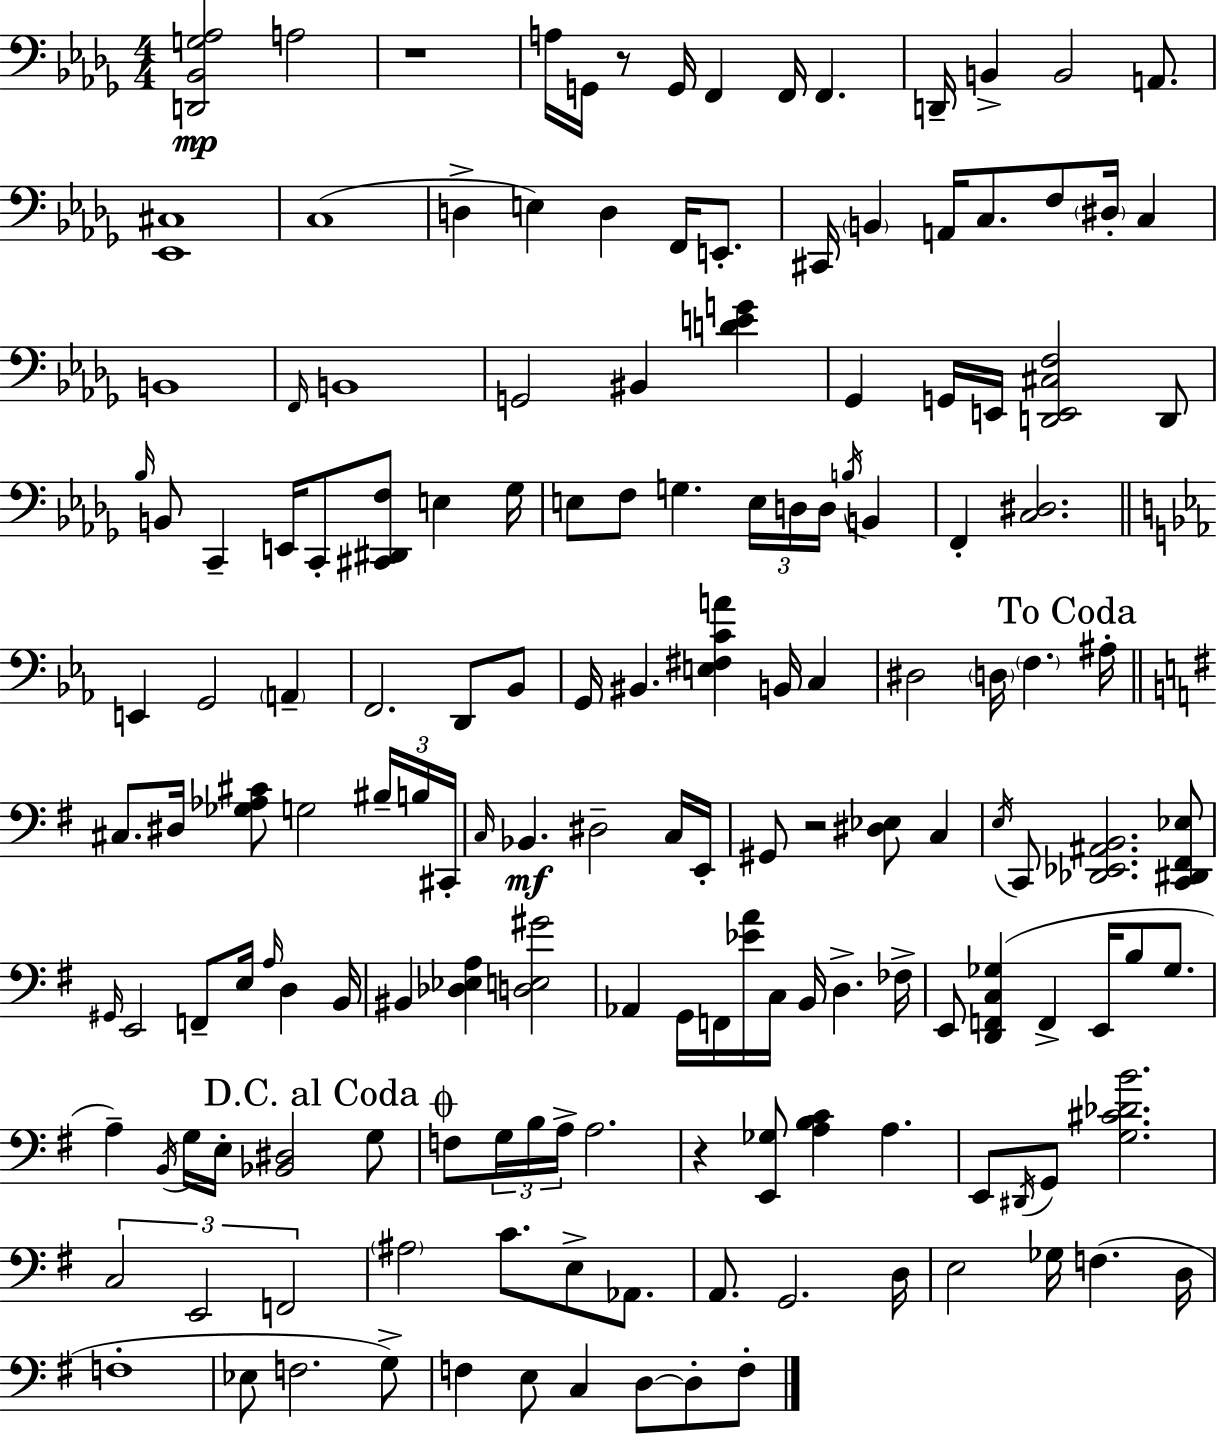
{
  \clef bass
  \numericTimeSignature
  \time 4/4
  \key bes \minor
  <d, bes, g aes>2\mp a2 | r1 | a16 g,16 r8 g,16 f,4 f,16 f,4. | d,16-- b,4-> b,2 a,8. | \break <ees, cis>1 | c1( | d4-> e4) d4 f,16 e,8.-. | cis,16 \parenthesize b,4 a,16 c8. f8 \parenthesize dis16-. c4 | \break b,1 | \grace { f,16 } b,1 | g,2 bis,4 <d' e' g'>4 | ges,4 g,16 e,16 <d, e, cis f>2 d,8 | \break \grace { bes16 } b,8 c,4-- e,16 c,8-. <cis, dis, f>8 e4 ges16 | e8 f8 g4. \tuplet 3/2 { e16 d16 d16 } \acciaccatura { b16 } b,4 | f,4-. <c dis>2. | \bar "||" \break \key c \minor e,4 g,2 \parenthesize a,4-- | f,2. d,8 bes,8 | g,16 bis,4. <e fis c' a'>4 b,16 c4 | dis2 \parenthesize d16 \parenthesize f4. ais16-. | \break \once \override Score.RehearsalMark.break-visibility = #begin-of-line-invisible \once \override Score.RehearsalMark.self-alignment-X = #RIGHT \mark "To Coda" \bar "||" \break \key e \minor cis8. dis16 <ges aes cis'>8 g2 \tuplet 3/2 { bis16-- b16 cis,16-. } | \grace { c16 }\mf bes,4. dis2-- c16 e,16-. | gis,8 r2 <dis ees>8 c4 | \acciaccatura { e16 } c,8 <des, ees, ais, b,>2. <c, dis, fis, ees>8 | \break \grace { gis,16 } e,2 f,8-- e16 \grace { a16 } d4 b,16 | bis,4 <des ees a>4 <d e gis'>2 | aes,4 g,16 f,16 <ees' a'>16 c16 b,16 d4.-> fes16-> | e,8 <d, f, c ges>4( f,4-> e,16 b8 ges8. | \break a4--) \acciaccatura { b,16 } g16 e16-. <bes, dis>2 g8 | \once \override Score.RehearsalMark.break-visibility = #begin-of-line-invisible \once \override Score.RehearsalMark.self-alignment-X = #RIGHT \mark "D.C. al Coda" <>^\markup { \musicglyph "scripts.coda" } f8 \tuplet 3/2 { g16 b16 a16-> } a2. | r4 <e, ges>8 <a b c'>4 a4. | e,8 \acciaccatura { dis,16 } g,8 <g cis' des' b'>2. | \break \tuplet 3/2 { c2 e,2 f,2 } | \parenthesize ais2 c'8. e8-> aes,8. | a,8. g,2. d16 | e2 ges16 f4.( d16 | \break f1-. | ees8 f2. g8->) | f4 e8 c4 d8~ d8-. f8-. | \bar "|."
}